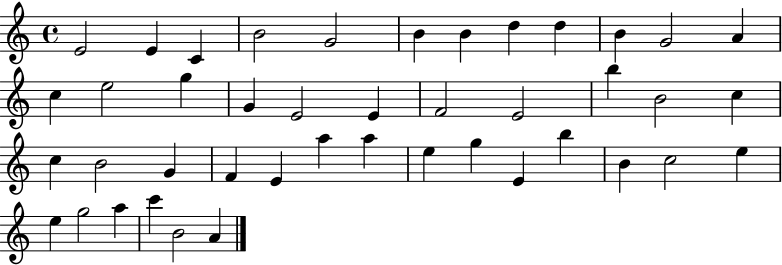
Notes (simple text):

E4/h E4/q C4/q B4/h G4/h B4/q B4/q D5/q D5/q B4/q G4/h A4/q C5/q E5/h G5/q G4/q E4/h E4/q F4/h E4/h B5/q B4/h C5/q C5/q B4/h G4/q F4/q E4/q A5/q A5/q E5/q G5/q E4/q B5/q B4/q C5/h E5/q E5/q G5/h A5/q C6/q B4/h A4/q